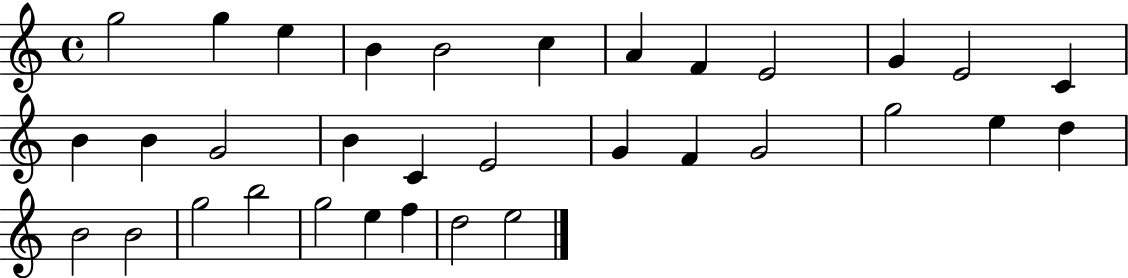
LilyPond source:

{
  \clef treble
  \time 4/4
  \defaultTimeSignature
  \key c \major
  g''2 g''4 e''4 | b'4 b'2 c''4 | a'4 f'4 e'2 | g'4 e'2 c'4 | \break b'4 b'4 g'2 | b'4 c'4 e'2 | g'4 f'4 g'2 | g''2 e''4 d''4 | \break b'2 b'2 | g''2 b''2 | g''2 e''4 f''4 | d''2 e''2 | \break \bar "|."
}